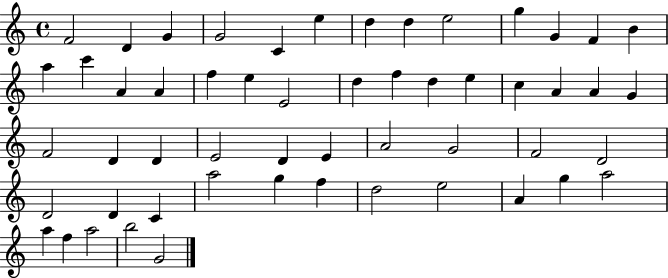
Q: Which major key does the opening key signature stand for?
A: C major